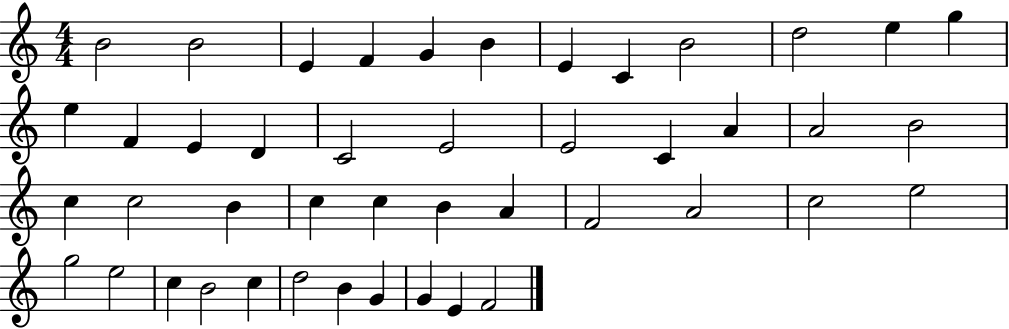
{
  \clef treble
  \numericTimeSignature
  \time 4/4
  \key c \major
  b'2 b'2 | e'4 f'4 g'4 b'4 | e'4 c'4 b'2 | d''2 e''4 g''4 | \break e''4 f'4 e'4 d'4 | c'2 e'2 | e'2 c'4 a'4 | a'2 b'2 | \break c''4 c''2 b'4 | c''4 c''4 b'4 a'4 | f'2 a'2 | c''2 e''2 | \break g''2 e''2 | c''4 b'2 c''4 | d''2 b'4 g'4 | g'4 e'4 f'2 | \break \bar "|."
}